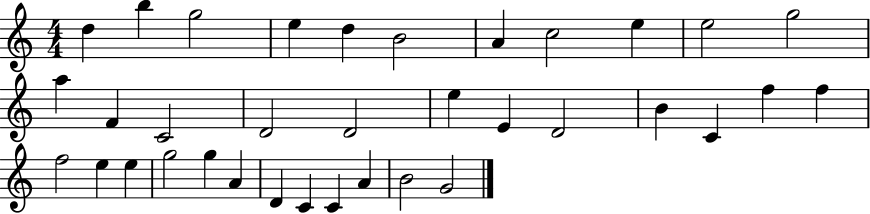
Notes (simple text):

D5/q B5/q G5/h E5/q D5/q B4/h A4/q C5/h E5/q E5/h G5/h A5/q F4/q C4/h D4/h D4/h E5/q E4/q D4/h B4/q C4/q F5/q F5/q F5/h E5/q E5/q G5/h G5/q A4/q D4/q C4/q C4/q A4/q B4/h G4/h